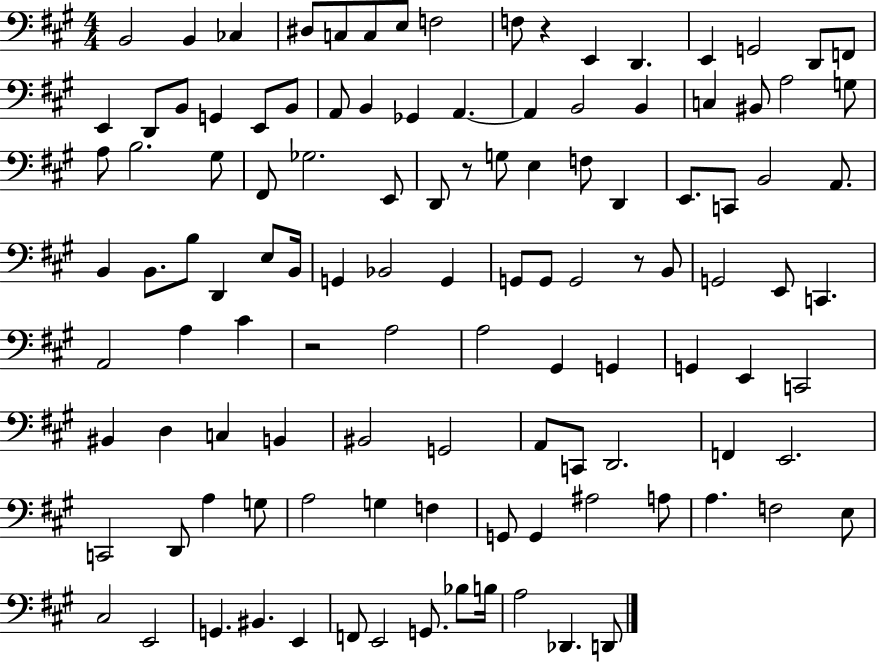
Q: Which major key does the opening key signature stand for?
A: A major